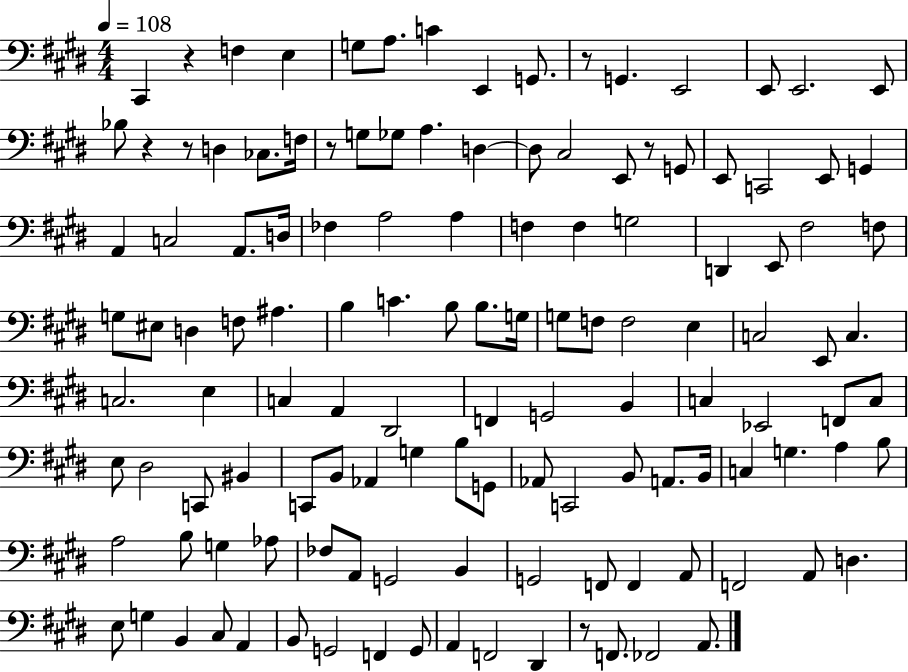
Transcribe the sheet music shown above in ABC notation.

X:1
T:
M:4/4
L:1/8
Q:1/4=108
K:E clef=bass
C,,2 z2 =F,2 E,2 | =G, A,3/2 =C2 E,,2 =G,,3/2 | z =G,,3 E,,4 | E,, E,,6 E,, |
_B, z2 z =D,2 _C,3/2 =F,/2 | z =G, _G, A,3 =D,2- | =D, C,4 E,, z =G,, | E,, =C,,4 E,, =G,,2 |
A,,2 =C,4 A,,3/2 =D,/2 | _F,2 A,4 A,2 | =F,2 =F,2 =G,4 | =D,,2 E,, F,4 =F, |
=G, ^E, =D,2 =F, ^A,3 | B,2 =C3 B, B,3/2 =G,/2 | =G, =F, =F,4 E,2 | =C,4 E,, =C,3 |
=C,6 E,2 | =C,2 A,,2 D,,4 | =F,,2 =G,,4 B,,2 | =C,2 _E,,4 =F,, =C, |
E, D,4 =C,, ^B,,2 | =C,, B,, _A,,2 =G,2 B, =G,, | _A,, =C,,4 B,, =A,,3/2 B,,/2 | =C,2 =G,3 A,2 B, |
A,4 B, =G,2 _A, | _F, A,, =G,,4 B,,2 | =G,,4 =F,, =F,,2 A,, | =F,,4 A,, =D,3 |
E, =G,2 B,,2 C, A,,2 | B,, =G,,4 =F,,2 =G,, | A,,2 =F,,4 D,,2 | z =F,,3/2 _F,,4 A,,3/2 |]